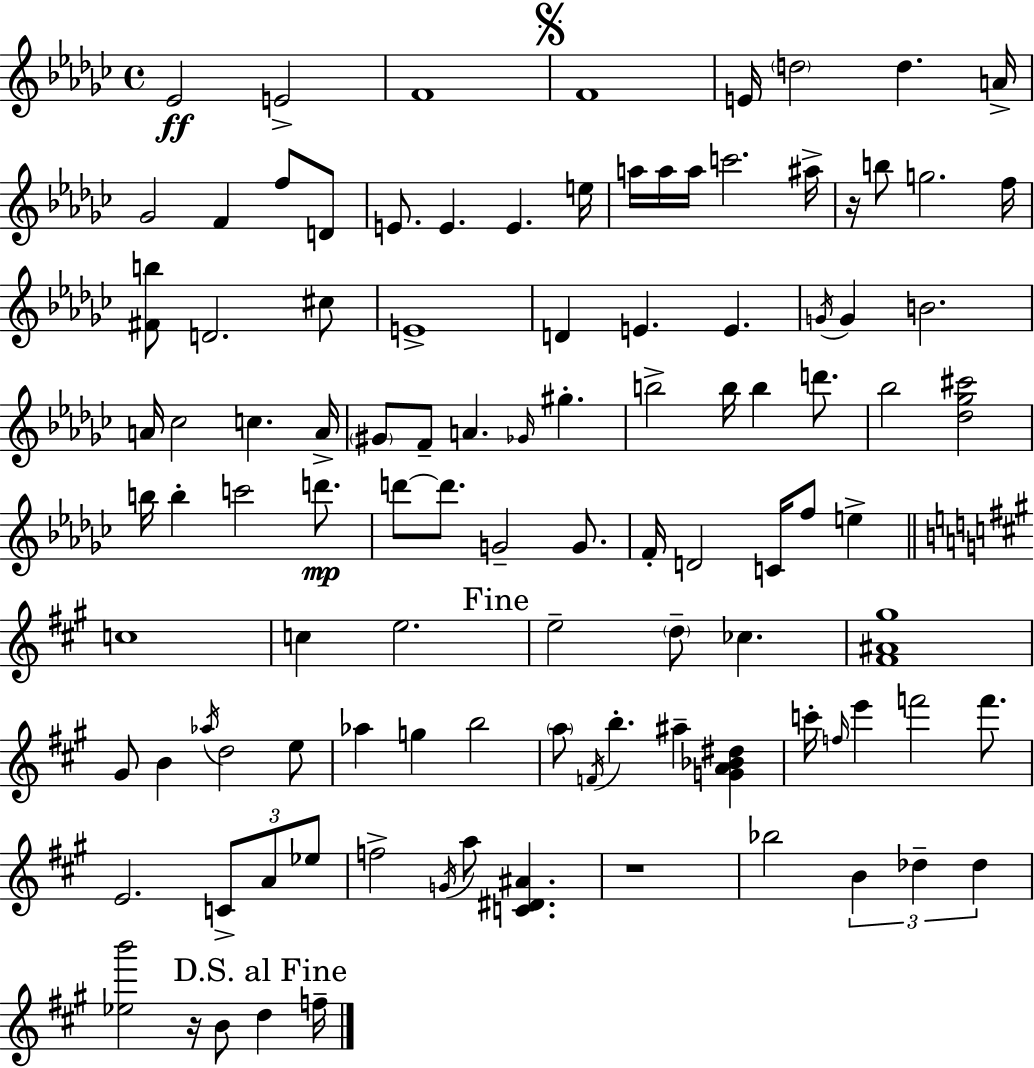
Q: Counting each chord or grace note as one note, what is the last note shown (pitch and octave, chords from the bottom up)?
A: F5